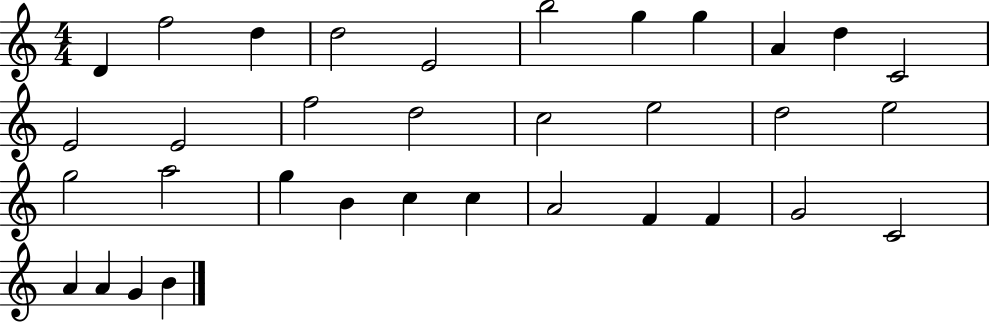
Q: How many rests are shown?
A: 0